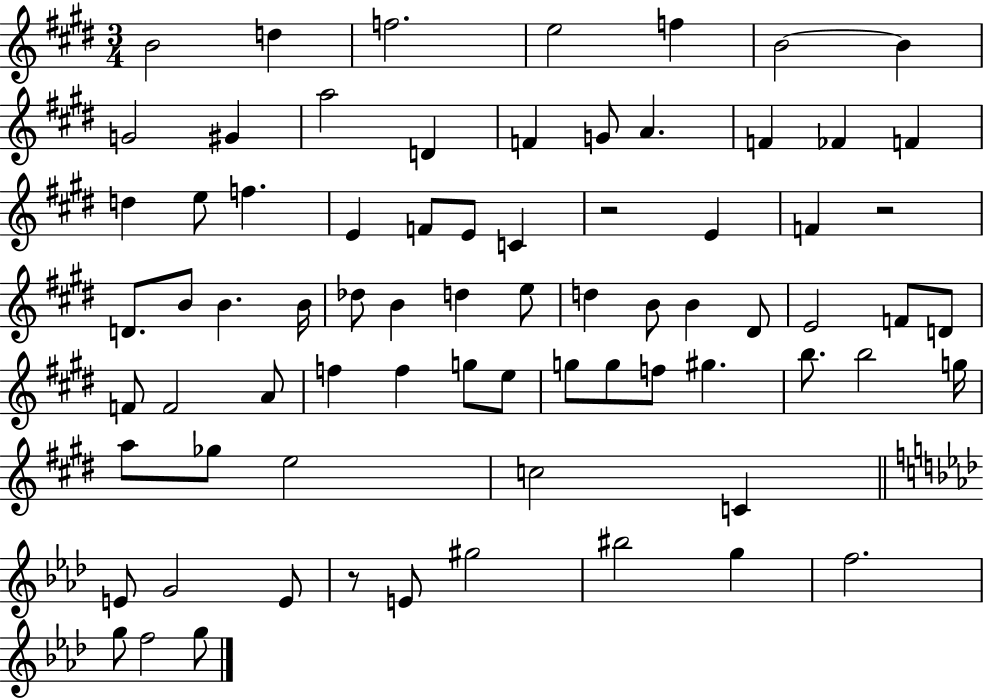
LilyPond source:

{
  \clef treble
  \numericTimeSignature
  \time 3/4
  \key e \major
  b'2 d''4 | f''2. | e''2 f''4 | b'2~ b'4 | \break g'2 gis'4 | a''2 d'4 | f'4 g'8 a'4. | f'4 fes'4 f'4 | \break d''4 e''8 f''4. | e'4 f'8 e'8 c'4 | r2 e'4 | f'4 r2 | \break d'8. b'8 b'4. b'16 | des''8 b'4 d''4 e''8 | d''4 b'8 b'4 dis'8 | e'2 f'8 d'8 | \break f'8 f'2 a'8 | f''4 f''4 g''8 e''8 | g''8 g''8 f''8 gis''4. | b''8. b''2 g''16 | \break a''8 ges''8 e''2 | c''2 c'4 | \bar "||" \break \key aes \major e'8 g'2 e'8 | r8 e'8 gis''2 | bis''2 g''4 | f''2. | \break g''8 f''2 g''8 | \bar "|."
}